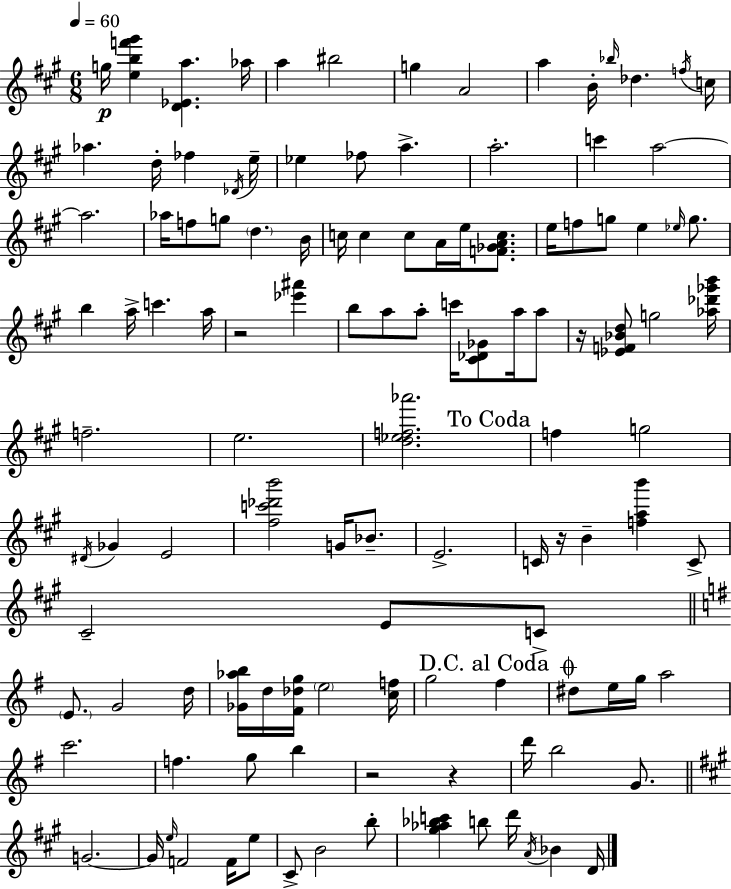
X:1
T:
M:6/8
L:1/8
Q:1/4=60
K:A
!p!=g/2 [eb=f'^g']2 [D_Ea]3 _a/2 | a2 ^b4 | =g2 A4 | a2 .B/2 {_b/2} _d3 {/=f/2} =c/2 |
_a3 .d/2 _f2 {/_D/2} !tenuto!e/2 | _e2 _f !accent!a3 | .a6 | =c'2 a4- |
a6 | _a/2 =f =g d3 B/2 | =c/2 =c2 =c A/2 e/2 [=F_GA=c]3/2 | e/2 =f =g e2 {_e/2} =g3/2 |
b2 !accent!a/2 =c'3 a/2 | z4 [_e'^a']2 | b a .a =c'/2 [^C_D_G] a/2 a | z/2 [_E=F_Bd] =g4 [_a_d'_g'=b']/2 |
!tenuto!=f6 | e6 | [d_e=f_a']6 "^To Coda"| =f2 =g4 |
{/^D/2} _G2 E4 | [f=c'_d'b']4 =G/2 !tenuto!_B3/2 | !accent!E6 | =C/2 z/2 !tenuto!B2 [=fab']2 !accent!=C |
!tenuto!C4 E !accent!=C ||
K:G
E3/2 G4 d/2 | [_G_ab]/2 d/2 [F_d=g]/2 e4 [c=f]/2 | g4 f2 "^D.C. al Coda"| !coda!^d e/2 g/2 a4 |
c'6 | =f3 g b2 | z4 z2 | d'/2 b4 G3/2 ||
K:A
=G6- | =G/2 {e/2} =F4 =F/2 e | !accent!C B4 .b | [g_a_b=c']2 =b d'/2 {/=A/2} _B2 D/2 |]